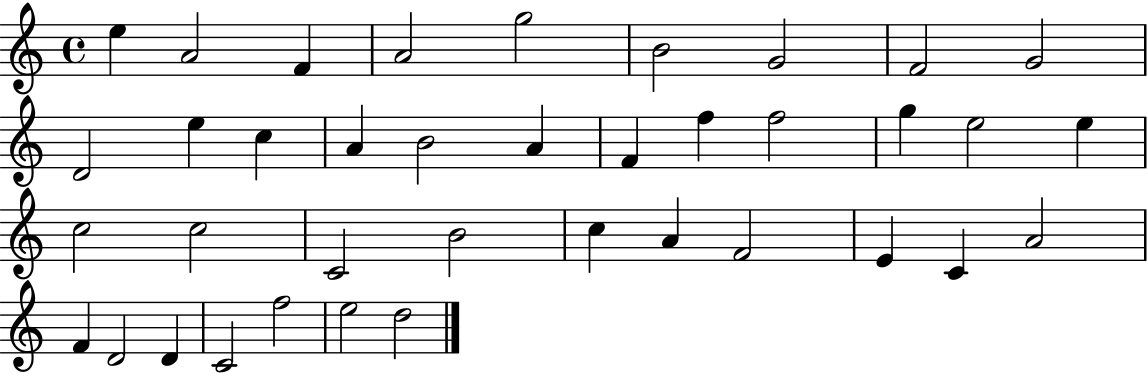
E5/q A4/h F4/q A4/h G5/h B4/h G4/h F4/h G4/h D4/h E5/q C5/q A4/q B4/h A4/q F4/q F5/q F5/h G5/q E5/h E5/q C5/h C5/h C4/h B4/h C5/q A4/q F4/h E4/q C4/q A4/h F4/q D4/h D4/q C4/h F5/h E5/h D5/h